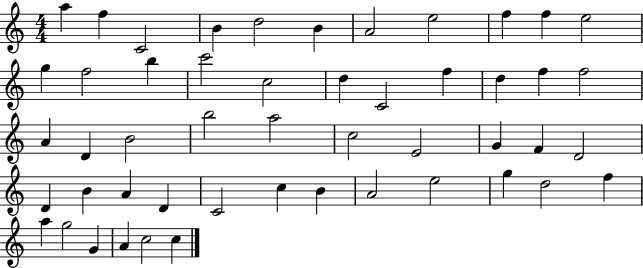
X:1
T:
M:4/4
L:1/8
K:C
a2 f2 C4 | B2 d4 B2 | A4 e4 | f2 f2 e4 |
g2 f4 b2 | c'4 c4 | d2 C4 f2 | d2 f2 f4 |
A2 D2 B4 | b4 a4 | c4 E4 | G2 F2 D4 |
D2 B2 A2 D2 | C4 c2 B2 | A4 e4 | g2 d4 f2 |
a2 g4 G2 | A2 c4 c2 |]